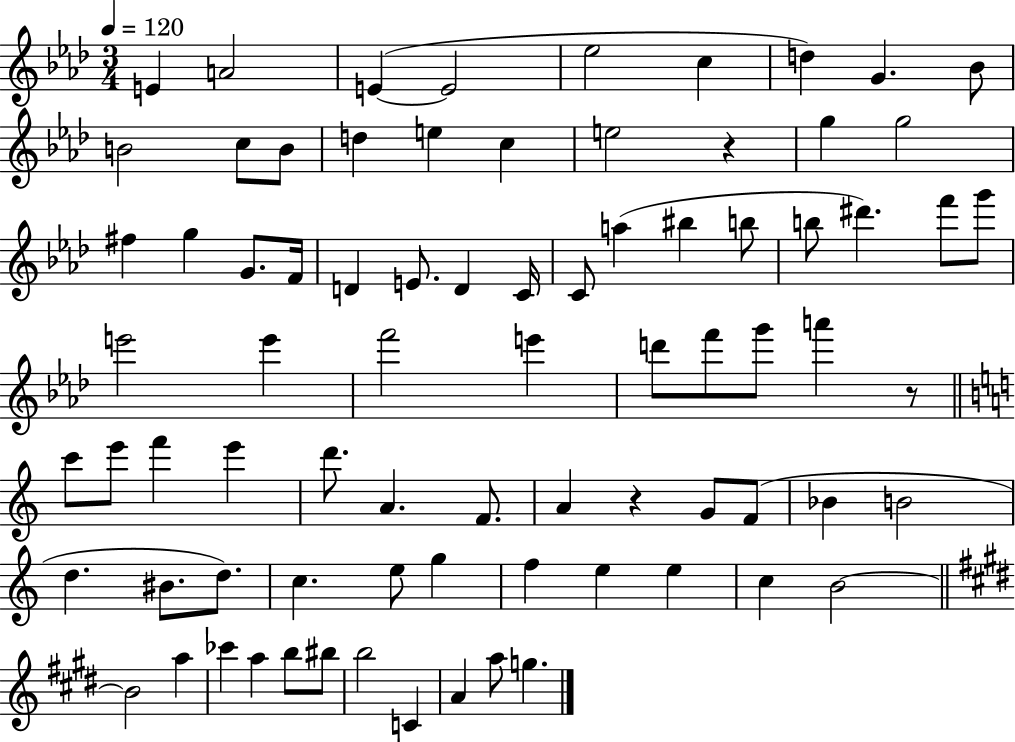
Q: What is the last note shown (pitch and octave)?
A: G5